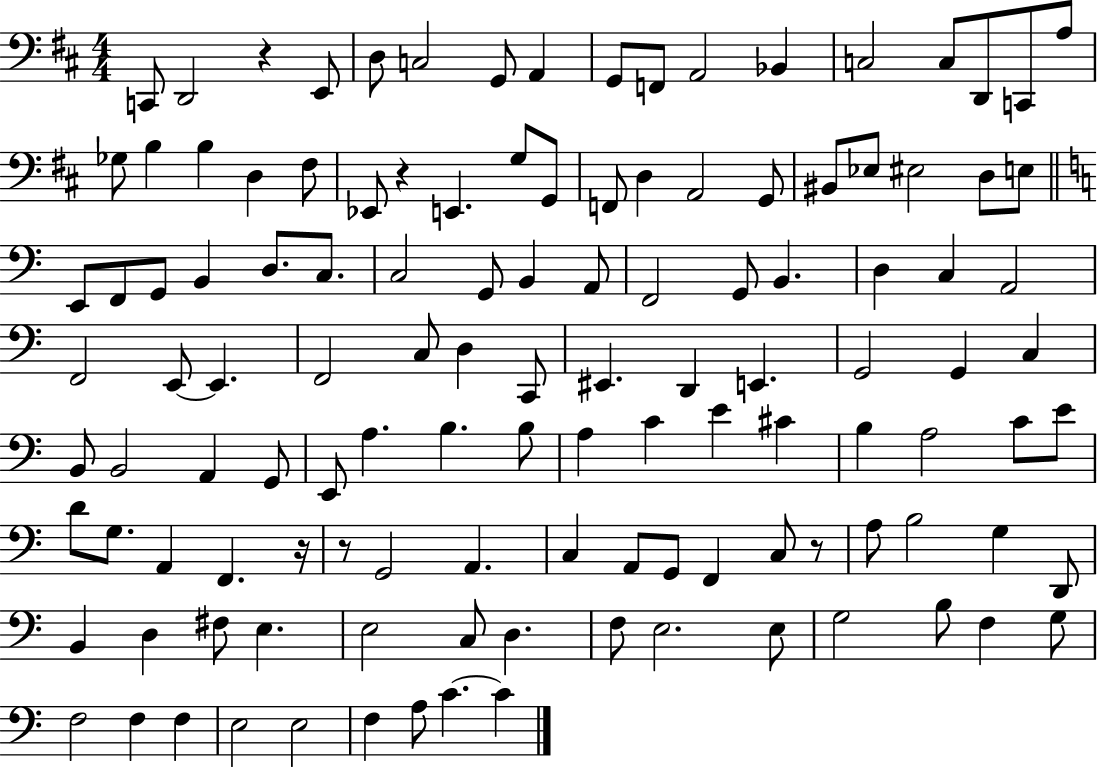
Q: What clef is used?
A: bass